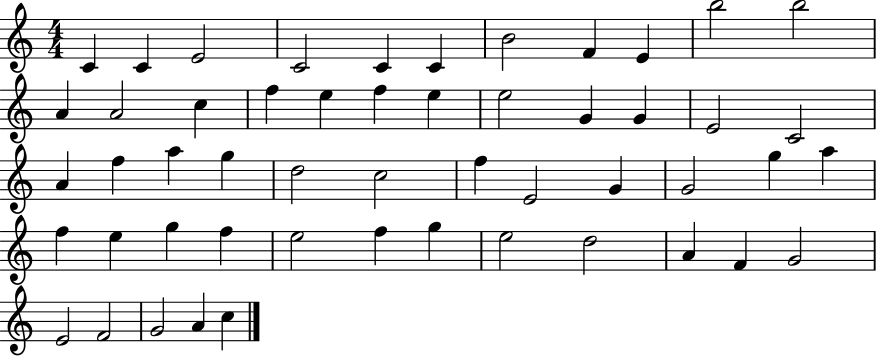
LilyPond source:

{
  \clef treble
  \numericTimeSignature
  \time 4/4
  \key c \major
  c'4 c'4 e'2 | c'2 c'4 c'4 | b'2 f'4 e'4 | b''2 b''2 | \break a'4 a'2 c''4 | f''4 e''4 f''4 e''4 | e''2 g'4 g'4 | e'2 c'2 | \break a'4 f''4 a''4 g''4 | d''2 c''2 | f''4 e'2 g'4 | g'2 g''4 a''4 | \break f''4 e''4 g''4 f''4 | e''2 f''4 g''4 | e''2 d''2 | a'4 f'4 g'2 | \break e'2 f'2 | g'2 a'4 c''4 | \bar "|."
}